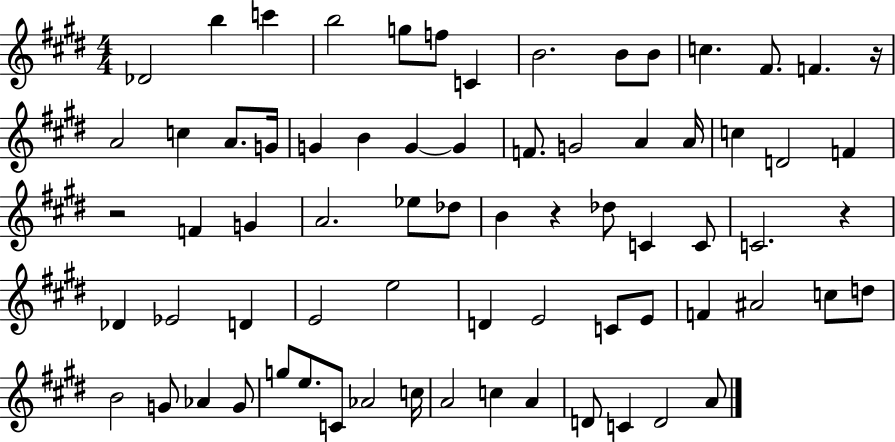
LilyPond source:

{
  \clef treble
  \numericTimeSignature
  \time 4/4
  \key e \major
  des'2 b''4 c'''4 | b''2 g''8 f''8 c'4 | b'2. b'8 b'8 | c''4. fis'8. f'4. r16 | \break a'2 c''4 a'8. g'16 | g'4 b'4 g'4~ g'4 | f'8. g'2 a'4 a'16 | c''4 d'2 f'4 | \break r2 f'4 g'4 | a'2. ees''8 des''8 | b'4 r4 des''8 c'4 c'8 | c'2. r4 | \break des'4 ees'2 d'4 | e'2 e''2 | d'4 e'2 c'8 e'8 | f'4 ais'2 c''8 d''8 | \break b'2 g'8 aes'4 g'8 | g''8 e''8. c'8 aes'2 c''16 | a'2 c''4 a'4 | d'8 c'4 d'2 a'8 | \break \bar "|."
}